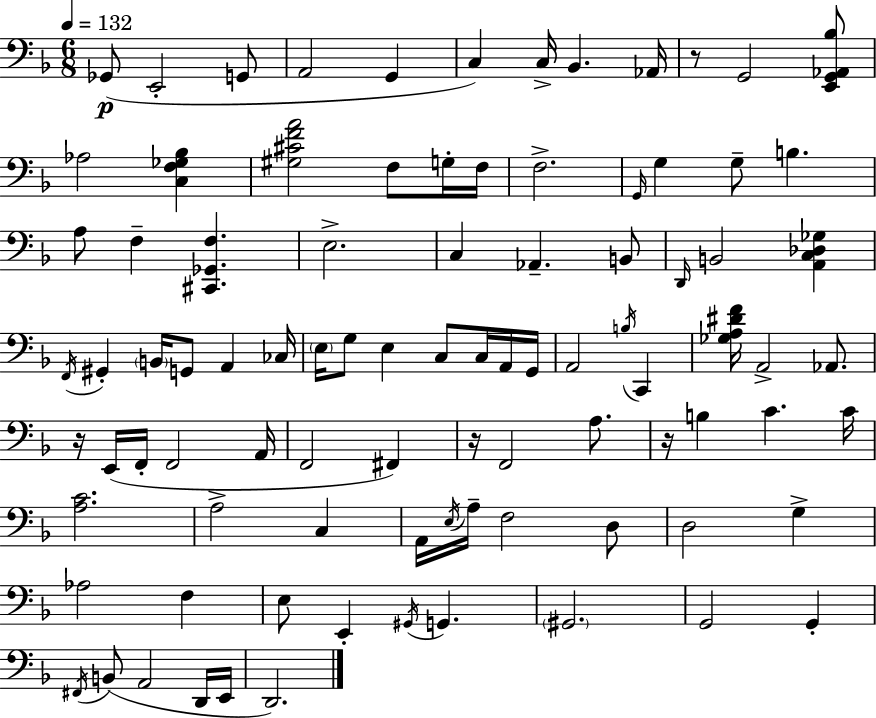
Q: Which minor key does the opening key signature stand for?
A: D minor